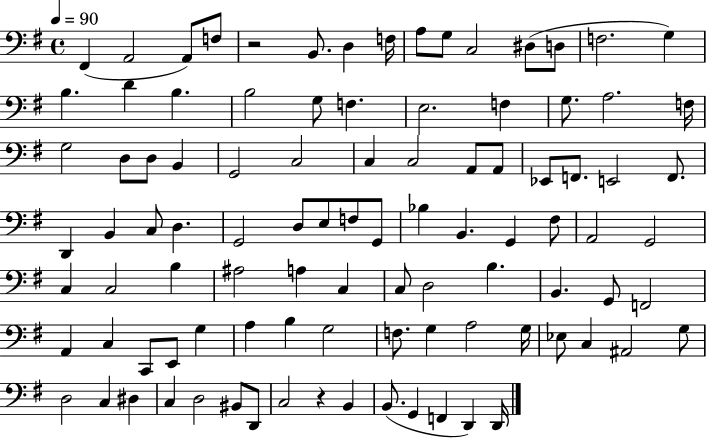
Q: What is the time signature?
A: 4/4